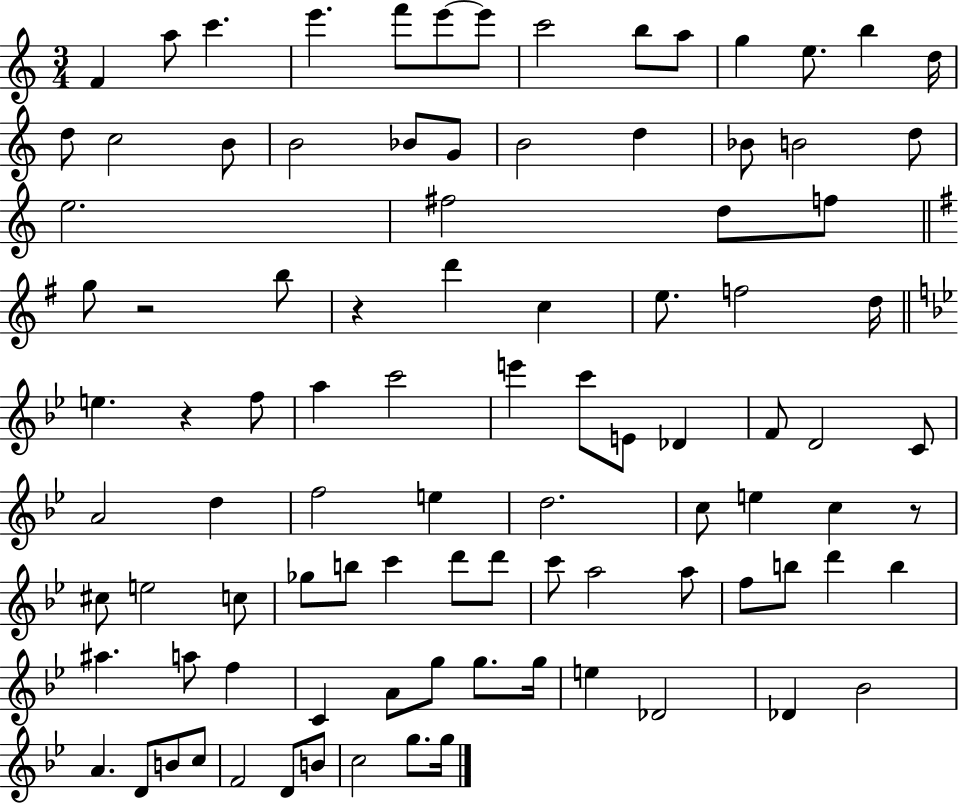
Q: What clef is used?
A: treble